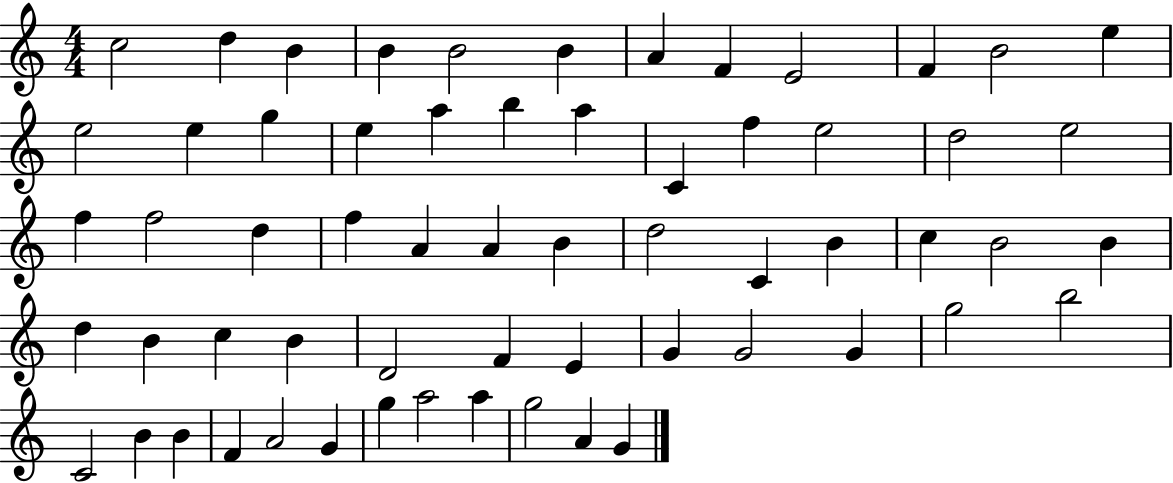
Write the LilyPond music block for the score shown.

{
  \clef treble
  \numericTimeSignature
  \time 4/4
  \key c \major
  c''2 d''4 b'4 | b'4 b'2 b'4 | a'4 f'4 e'2 | f'4 b'2 e''4 | \break e''2 e''4 g''4 | e''4 a''4 b''4 a''4 | c'4 f''4 e''2 | d''2 e''2 | \break f''4 f''2 d''4 | f''4 a'4 a'4 b'4 | d''2 c'4 b'4 | c''4 b'2 b'4 | \break d''4 b'4 c''4 b'4 | d'2 f'4 e'4 | g'4 g'2 g'4 | g''2 b''2 | \break c'2 b'4 b'4 | f'4 a'2 g'4 | g''4 a''2 a''4 | g''2 a'4 g'4 | \break \bar "|."
}